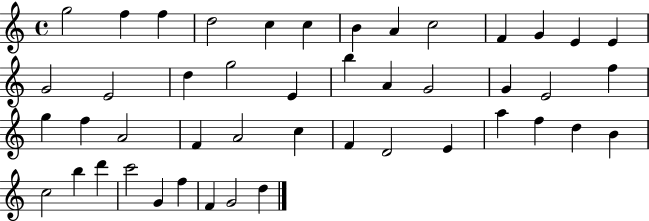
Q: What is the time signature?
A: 4/4